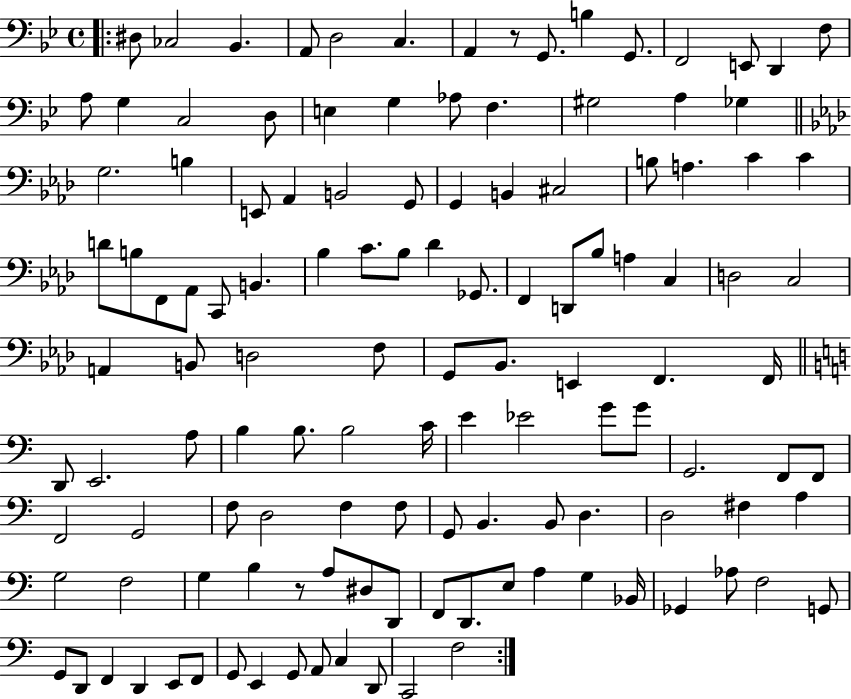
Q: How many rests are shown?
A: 2